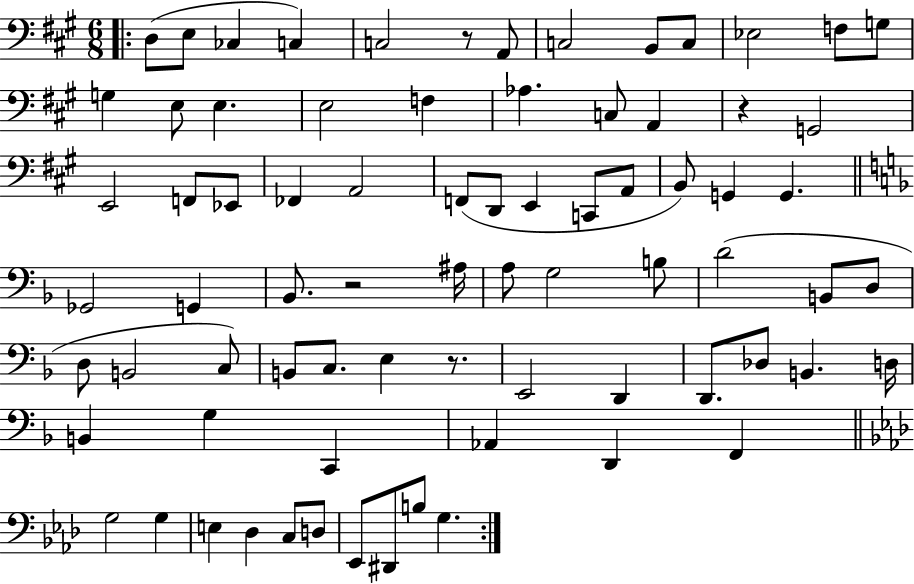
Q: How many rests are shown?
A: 4